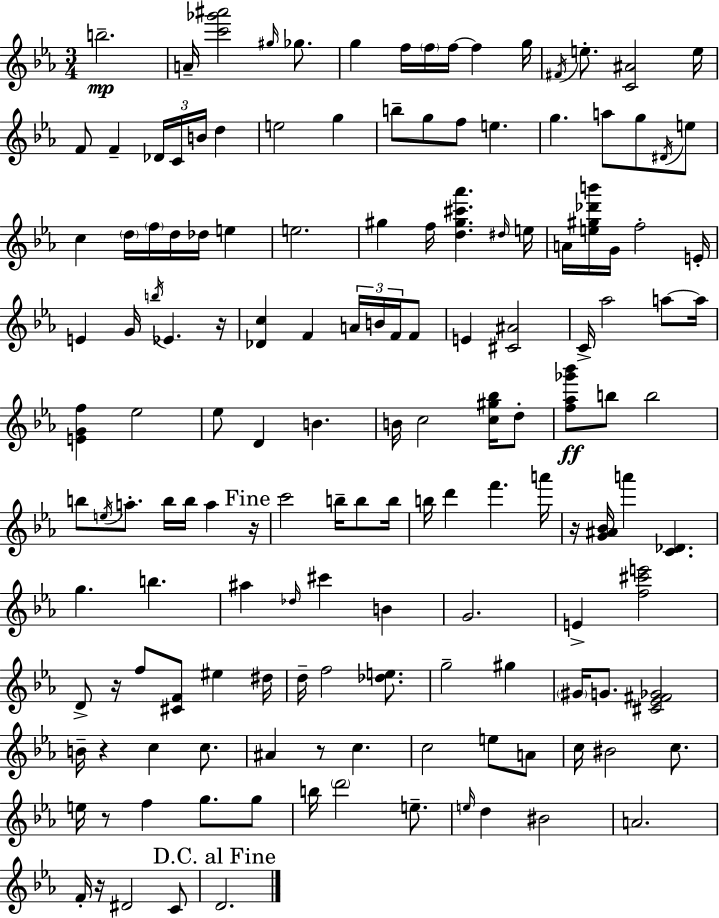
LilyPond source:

{
  \clef treble
  \numericTimeSignature
  \time 3/4
  \key c \minor
  b''2.--\mp | a'16-- <c''' ges''' ais'''>2 \grace { gis''16 } ges''8. | g''4 f''16 \parenthesize f''16 f''16~ f''4 g''16 | \acciaccatura { fis'16 } e''8.-. <c' ais'>2 e''16 | \break f'8 f'4-- \tuplet 3/2 { des'16 c'16 b'16 } d''4 | e''2 g''4 | b''8-- g''8 f''8 e''4. | g''4. a''8 g''8 \acciaccatura { dis'16 } e''8 | \break c''4 \parenthesize d''16 \parenthesize f''16 d''16 des''16 e''4 | e''2. | gis''4 f''16 <d'' gis'' cis''' aes'''>4. \grace { dis''16 } e''16 | a'16 <e'' gis'' des''' b'''>16 g'16 f''2-. e'16-. | \break e'4 g'16 \acciaccatura { b''16 } ees'4. r16 | <des' c''>4 f'4 \tuplet 3/2 { a'16 b'16 f'16 } f'8 | e'4 <cis' ais'>2 | c'16-> aes''2 a''8~ a''16 | \break <e' g' f''>4 ees''2 | ees''8 d'4 b'4. | b'16 c''2 <c'' gis'' bes''>16 d''8-. | <f'' aes'' ges''' bes'''>8\ff b''8 b''2 | \break b''8 \acciaccatura { e''16 } a''8.-. b''16 b''16 a''4 r16 | \once \override Score.RehearsalMark.break-visibility = #begin-of-line-invisible \once \override Score.RehearsalMark.self-alignment-X = #RIGHT \mark "Fine" c'''2 b''16-- b''8 b''16 | b''16 d'''4 f'''4. a'''16 | r16 <g' ais' bes'>16 a'''4 <c' des'>4. | \break g''4. b''4. | ais''4 \grace { des''16 } cis'''4 b'4 | g'2. | e'4-> <f'' cis''' e'''>2 | \break d'8-> r16 f''8 <cis' f'>8 eis''4 dis''16 | d''16-- f''2 <des'' e''>8. | g''2-- gis''4 | \parenthesize gis'16 g'8. <cis' ees' fis' ges'>2 | \break b'16-- r4 c''4 c''8. | ais'4 r8 c''4. | c''2 e''8 a'8 | c''16 bis'2 c''8. | \break e''16 r8 f''4 g''8. g''8 | b''16 \parenthesize d'''2 e''8.-- | \grace { e''16 } d''4 bis'2 | a'2. | \break f'16-. r16 dis'2 c'8 | d'2. | \once \override Score.RehearsalMark.break-visibility = #begin-of-line-invisible \once \override Score.RehearsalMark.self-alignment-X = #RIGHT \mark "D.C. al Fine" \bar "|."
}